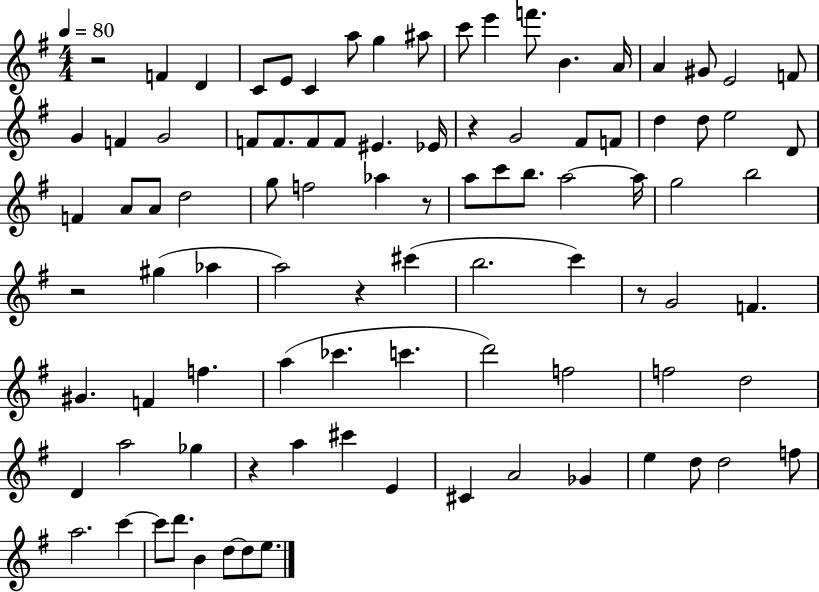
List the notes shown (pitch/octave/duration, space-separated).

R/h F4/q D4/q C4/e E4/e C4/q A5/e G5/q A#5/e C6/e E6/q F6/e. B4/q. A4/s A4/q G#4/e E4/h F4/e G4/q F4/q G4/h F4/e F4/e. F4/e F4/e E#4/q. Eb4/s R/q G4/h F#4/e F4/e D5/q D5/e E5/h D4/e F4/q A4/e A4/e D5/h G5/e F5/h Ab5/q R/e A5/e C6/e B5/e. A5/h A5/s G5/h B5/h R/h G#5/q Ab5/q A5/h R/q C#6/q B5/h. C6/q R/e G4/h F4/q. G#4/q. F4/q F5/q. A5/q Cb6/q. C6/q. D6/h F5/h F5/h D5/h D4/q A5/h Gb5/q R/q A5/q C#6/q E4/q C#4/q A4/h Gb4/q E5/q D5/e D5/h F5/e A5/h. C6/q C6/e D6/e. B4/q D5/e D5/e E5/e.